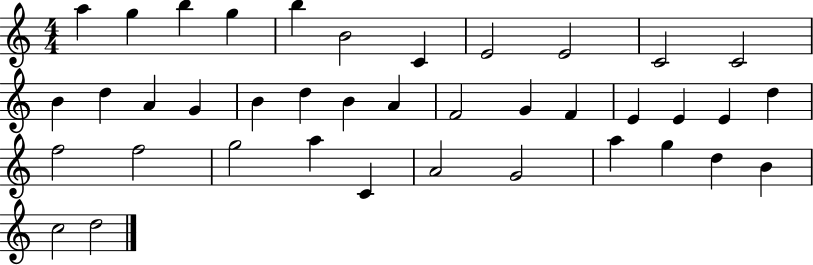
A5/q G5/q B5/q G5/q B5/q B4/h C4/q E4/h E4/h C4/h C4/h B4/q D5/q A4/q G4/q B4/q D5/q B4/q A4/q F4/h G4/q F4/q E4/q E4/q E4/q D5/q F5/h F5/h G5/h A5/q C4/q A4/h G4/h A5/q G5/q D5/q B4/q C5/h D5/h